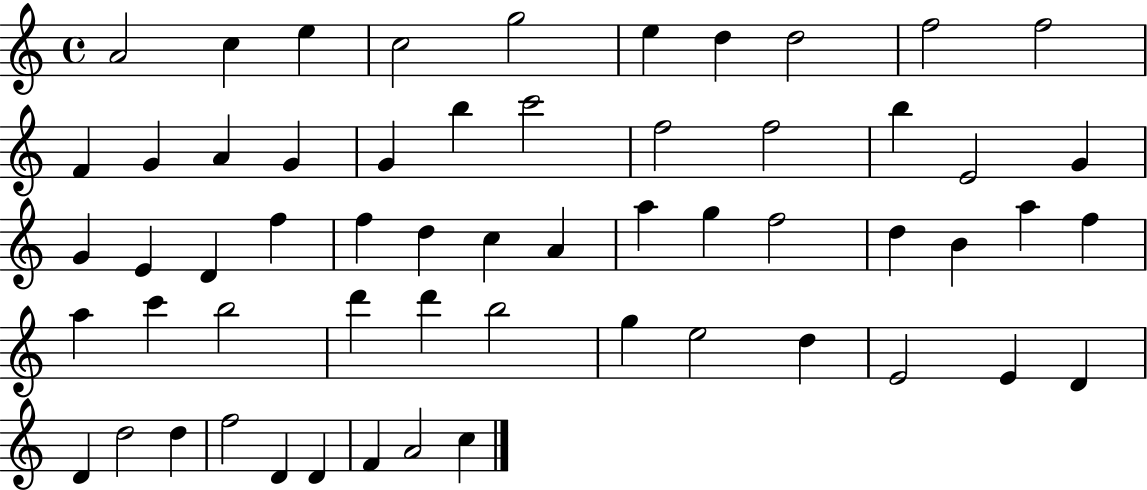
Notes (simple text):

A4/h C5/q E5/q C5/h G5/h E5/q D5/q D5/h F5/h F5/h F4/q G4/q A4/q G4/q G4/q B5/q C6/h F5/h F5/h B5/q E4/h G4/q G4/q E4/q D4/q F5/q F5/q D5/q C5/q A4/q A5/q G5/q F5/h D5/q B4/q A5/q F5/q A5/q C6/q B5/h D6/q D6/q B5/h G5/q E5/h D5/q E4/h E4/q D4/q D4/q D5/h D5/q F5/h D4/q D4/q F4/q A4/h C5/q